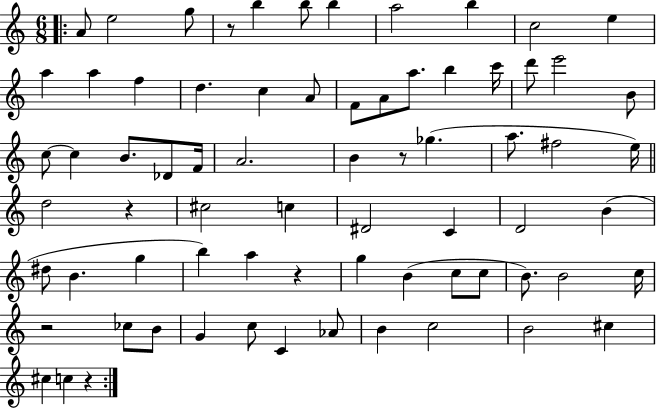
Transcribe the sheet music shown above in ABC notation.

X:1
T:
M:6/8
L:1/8
K:C
|: A e4 g | z b2 b b2 | a4 b2 | c4 e2 |
a2 a2 f2 | d3 c2 A | F A a3/2 b2 c'/2 | d' e'4 B |
c- c2 B3/2 _D F/2 | A6 | B2 z (_g3 | a3/2 ^f4 e/2) ||
K:C
d4 z2 | ^c4 =c2 | ^D4 C2 | D4 (B2 |
^d B3 g2 | b2) a2 z2 | g2 (B2 c c | B3/2) B4 c/2 |
z4 _c B | G2 c C2 _A | B2 c4 | B4 ^c2 |
^c2 =c2 z2 :|